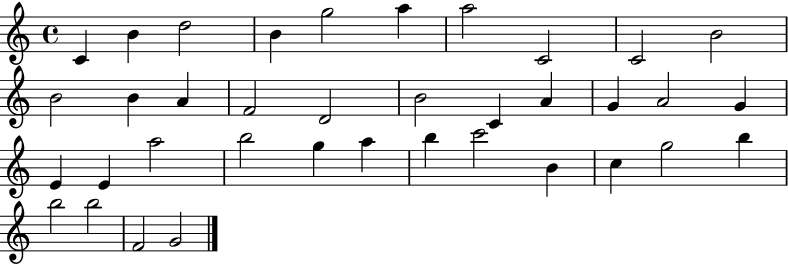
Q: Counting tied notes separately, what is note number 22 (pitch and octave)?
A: E4